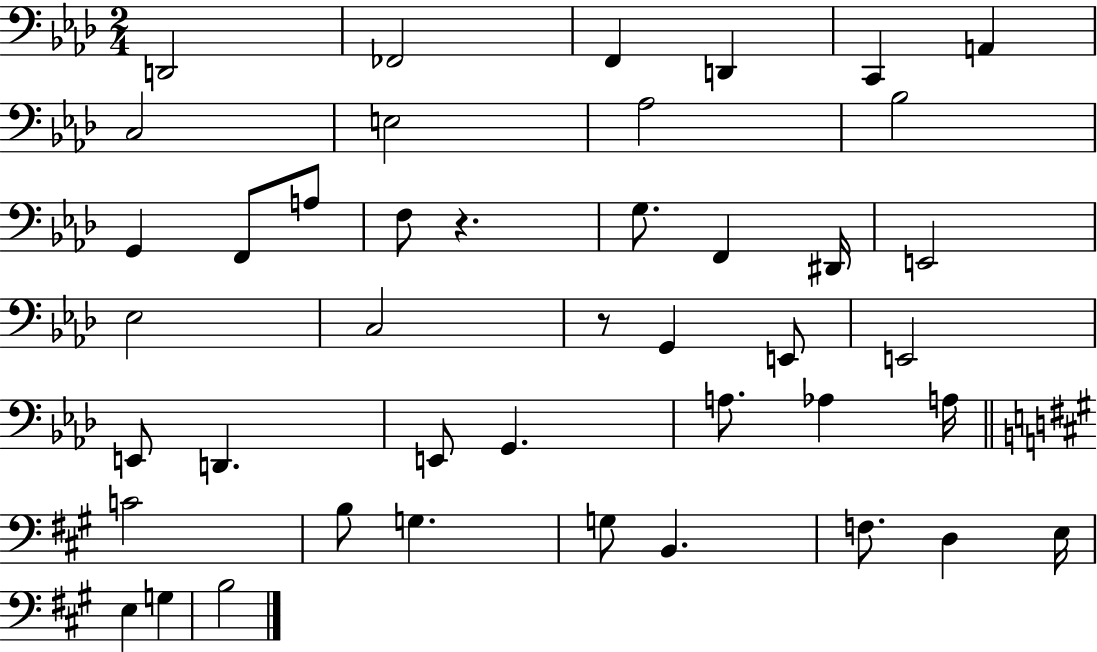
D2/h Fb2/h F2/q D2/q C2/q A2/q C3/h E3/h Ab3/h Bb3/h G2/q F2/e A3/e F3/e R/q. G3/e. F2/q D#2/s E2/h Eb3/h C3/h R/e G2/q E2/e E2/h E2/e D2/q. E2/e G2/q. A3/e. Ab3/q A3/s C4/h B3/e G3/q. G3/e B2/q. F3/e. D3/q E3/s E3/q G3/q B3/h